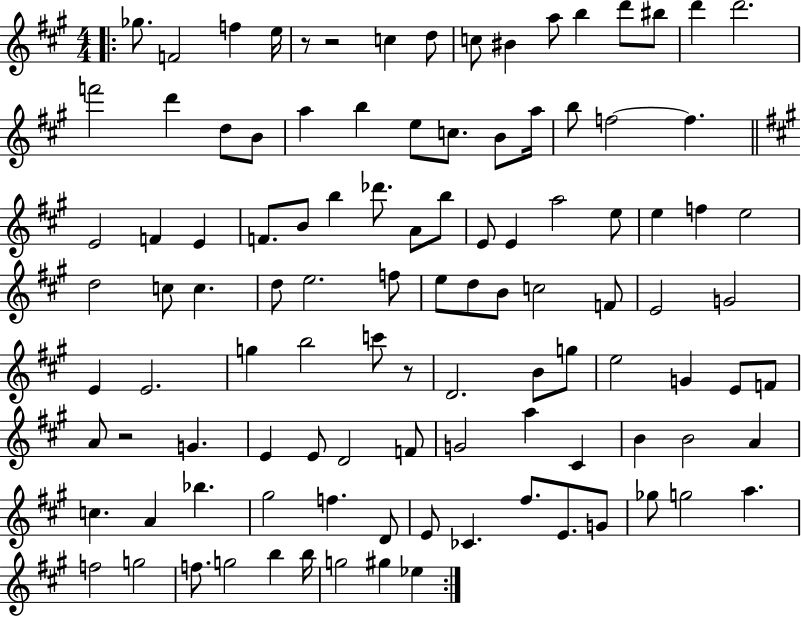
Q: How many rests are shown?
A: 4